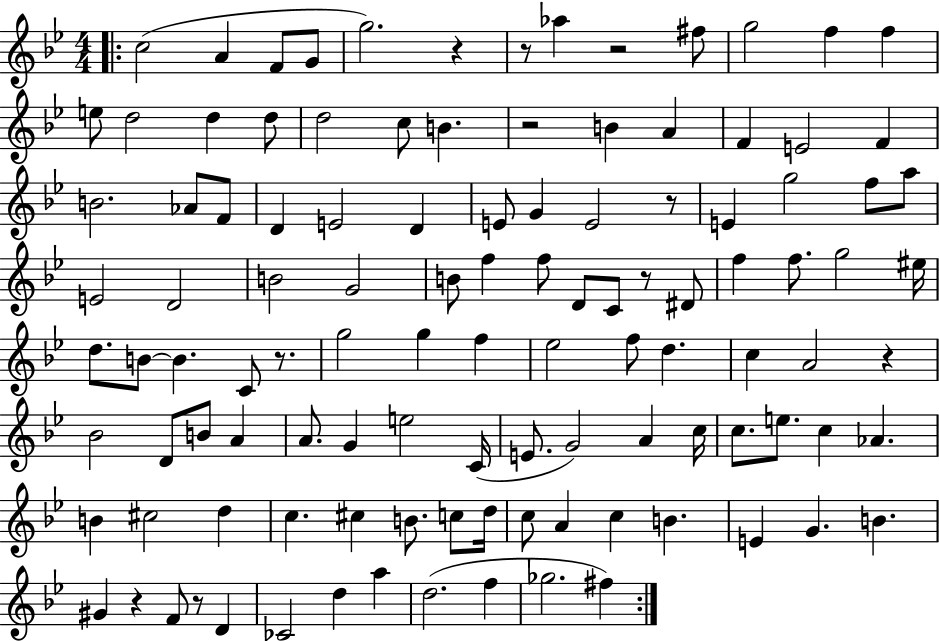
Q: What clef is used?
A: treble